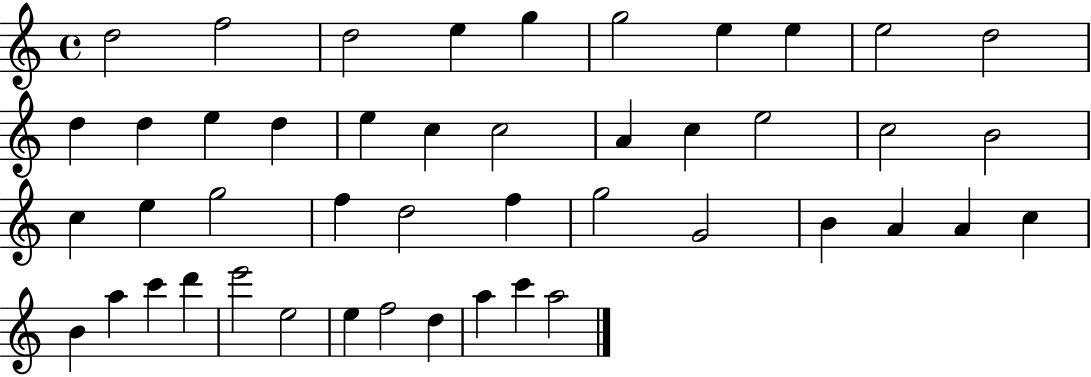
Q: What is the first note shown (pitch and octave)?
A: D5